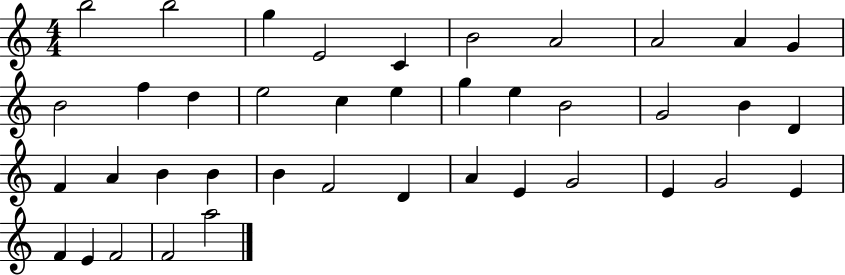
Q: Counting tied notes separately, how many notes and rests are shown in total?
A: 40